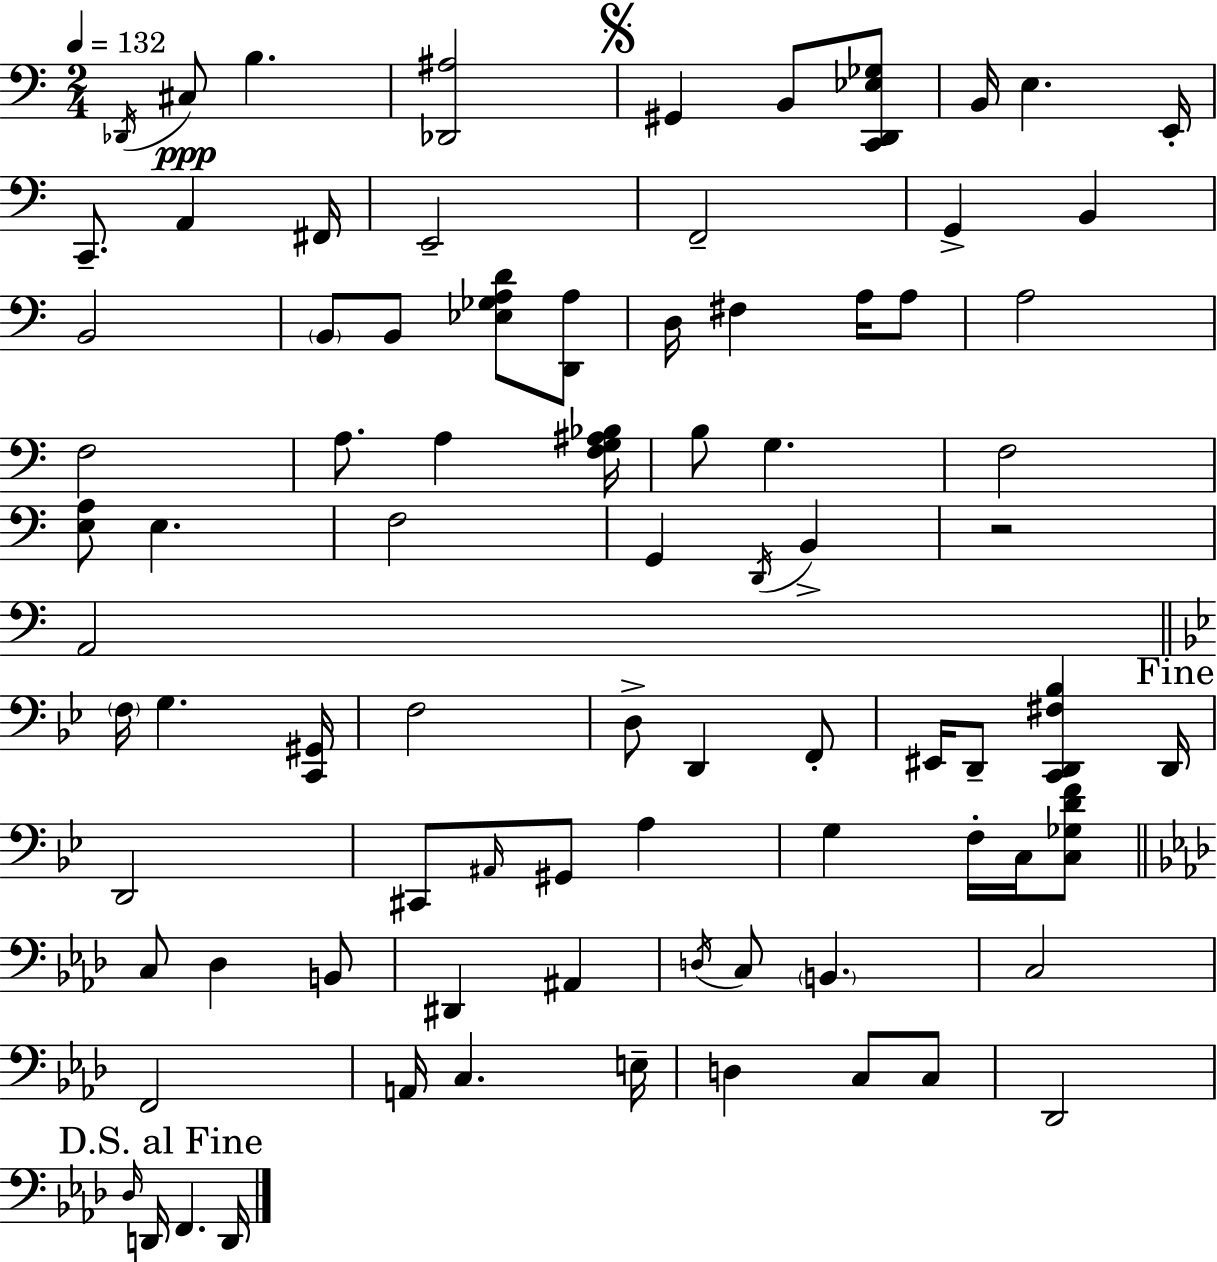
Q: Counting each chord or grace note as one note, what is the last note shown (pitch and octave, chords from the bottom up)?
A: D2